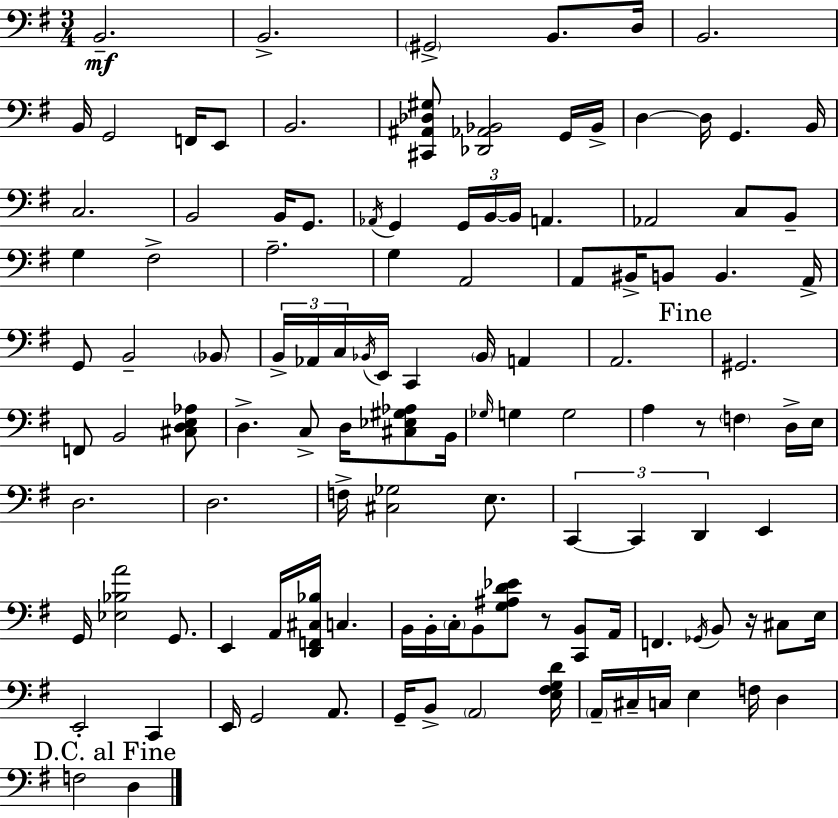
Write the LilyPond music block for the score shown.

{
  \clef bass
  \numericTimeSignature
  \time 3/4
  \key g \major
  b,2.--\mf | b,2.-> | \parenthesize gis,2-> b,8. d16 | b,2. | \break b,16 g,2 f,16 e,8 | b,2. | <cis, ais, des gis>8 <des, aes, bes,>2 g,16 bes,16-> | d4~ d16 g,4. b,16 | \break c2. | b,2 b,16 g,8. | \acciaccatura { aes,16 } g,4 \tuplet 3/2 { g,16 b,16~ b,16 } a,4. | aes,2 c8 b,8-- | \break g4 fis2-> | a2.-- | g4 a,2 | a,8 bis,16-> b,8 b,4. a,16-> | \break g,8 b,2-- \parenthesize bes,8 | \tuplet 3/2 { b,16-> aes,16 c16 } \acciaccatura { bes,16 } e,16 c,4 \parenthesize bes,16 a,4 | a,2. | \once \override Score.RehearsalMark.break-visibility = #begin-of-line-invisible \once \override Score.RehearsalMark.self-alignment-X = #RIGHT \mark "Fine" gis,2. | \break f,8 b,2 <cis d e aes>8 | d4.-> c8-> d16 <cis ees gis aes>8 b,16 | \grace { ges16 } g4 g2 | a4 r8 \parenthesize f4 d16-> e16 | \break d2. | d2. | f16-> <cis ges>2 e8. | \tuplet 3/2 { c,4~ c,4 d,4 } e,4 | \break g,16 <ees bes a'>2 g,8. | e,4 a,16 <d, f, cis bes>16 c4. | b,16 b,16-. \parenthesize c16-. b,8 <g ais d' ees'>8 r8 <c, b,>8 a,16 | f,4. \acciaccatura { ges,16 } b,8 r16 cis8 e16 | \break e,2-. c,4 | e,16 g,2 a,8. | g,16-- b,8-> \parenthesize a,2 <e fis g d'>16 | \parenthesize a,16-- cis16-- c16 e4 f16 d4 | \break f2 d4 | \once \override Score.RehearsalMark.break-visibility = #begin-of-line-invisible \once \override Score.RehearsalMark.self-alignment-X = #RIGHT \mark "D.C. al Fine" \bar "|."
}